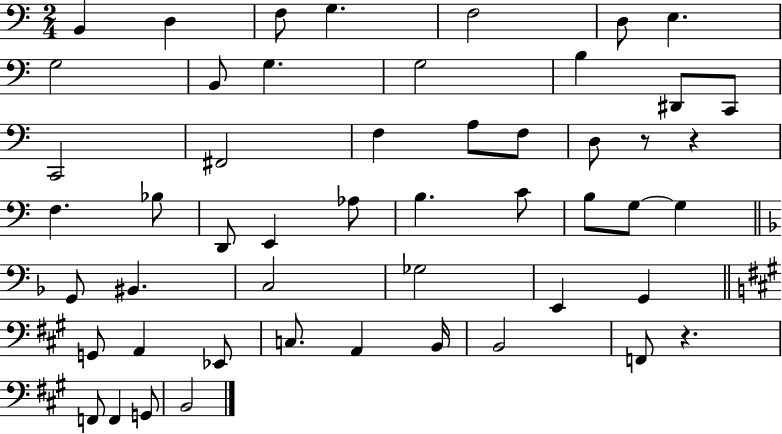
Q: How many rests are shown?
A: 3